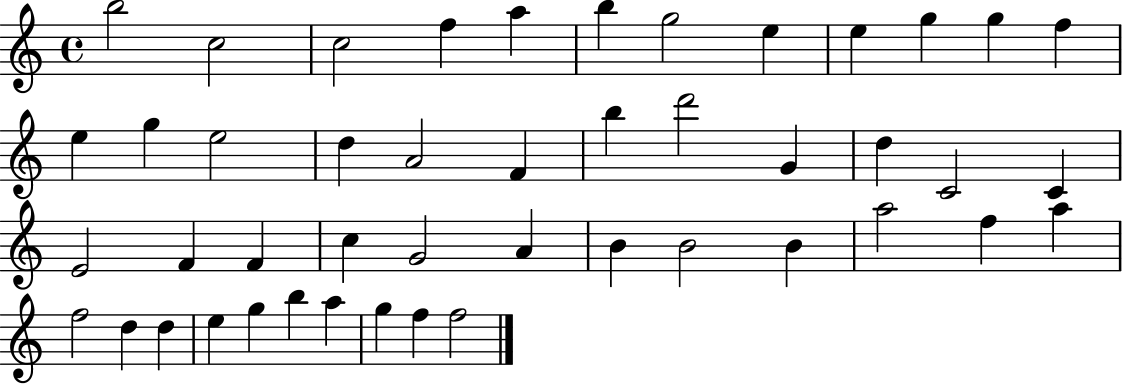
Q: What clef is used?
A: treble